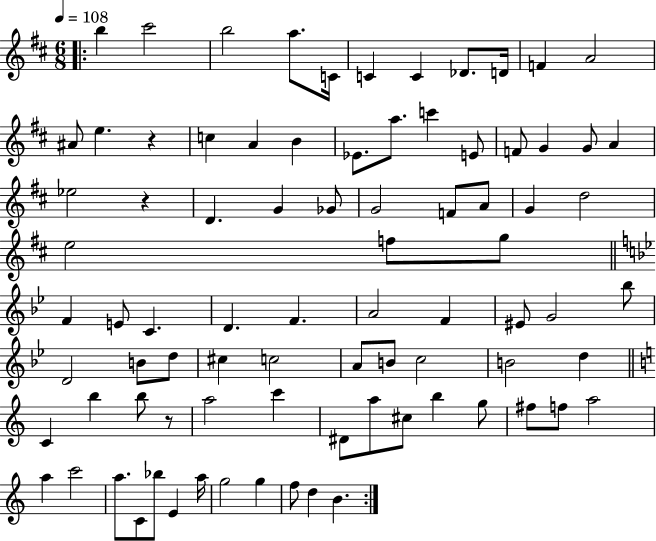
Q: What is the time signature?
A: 6/8